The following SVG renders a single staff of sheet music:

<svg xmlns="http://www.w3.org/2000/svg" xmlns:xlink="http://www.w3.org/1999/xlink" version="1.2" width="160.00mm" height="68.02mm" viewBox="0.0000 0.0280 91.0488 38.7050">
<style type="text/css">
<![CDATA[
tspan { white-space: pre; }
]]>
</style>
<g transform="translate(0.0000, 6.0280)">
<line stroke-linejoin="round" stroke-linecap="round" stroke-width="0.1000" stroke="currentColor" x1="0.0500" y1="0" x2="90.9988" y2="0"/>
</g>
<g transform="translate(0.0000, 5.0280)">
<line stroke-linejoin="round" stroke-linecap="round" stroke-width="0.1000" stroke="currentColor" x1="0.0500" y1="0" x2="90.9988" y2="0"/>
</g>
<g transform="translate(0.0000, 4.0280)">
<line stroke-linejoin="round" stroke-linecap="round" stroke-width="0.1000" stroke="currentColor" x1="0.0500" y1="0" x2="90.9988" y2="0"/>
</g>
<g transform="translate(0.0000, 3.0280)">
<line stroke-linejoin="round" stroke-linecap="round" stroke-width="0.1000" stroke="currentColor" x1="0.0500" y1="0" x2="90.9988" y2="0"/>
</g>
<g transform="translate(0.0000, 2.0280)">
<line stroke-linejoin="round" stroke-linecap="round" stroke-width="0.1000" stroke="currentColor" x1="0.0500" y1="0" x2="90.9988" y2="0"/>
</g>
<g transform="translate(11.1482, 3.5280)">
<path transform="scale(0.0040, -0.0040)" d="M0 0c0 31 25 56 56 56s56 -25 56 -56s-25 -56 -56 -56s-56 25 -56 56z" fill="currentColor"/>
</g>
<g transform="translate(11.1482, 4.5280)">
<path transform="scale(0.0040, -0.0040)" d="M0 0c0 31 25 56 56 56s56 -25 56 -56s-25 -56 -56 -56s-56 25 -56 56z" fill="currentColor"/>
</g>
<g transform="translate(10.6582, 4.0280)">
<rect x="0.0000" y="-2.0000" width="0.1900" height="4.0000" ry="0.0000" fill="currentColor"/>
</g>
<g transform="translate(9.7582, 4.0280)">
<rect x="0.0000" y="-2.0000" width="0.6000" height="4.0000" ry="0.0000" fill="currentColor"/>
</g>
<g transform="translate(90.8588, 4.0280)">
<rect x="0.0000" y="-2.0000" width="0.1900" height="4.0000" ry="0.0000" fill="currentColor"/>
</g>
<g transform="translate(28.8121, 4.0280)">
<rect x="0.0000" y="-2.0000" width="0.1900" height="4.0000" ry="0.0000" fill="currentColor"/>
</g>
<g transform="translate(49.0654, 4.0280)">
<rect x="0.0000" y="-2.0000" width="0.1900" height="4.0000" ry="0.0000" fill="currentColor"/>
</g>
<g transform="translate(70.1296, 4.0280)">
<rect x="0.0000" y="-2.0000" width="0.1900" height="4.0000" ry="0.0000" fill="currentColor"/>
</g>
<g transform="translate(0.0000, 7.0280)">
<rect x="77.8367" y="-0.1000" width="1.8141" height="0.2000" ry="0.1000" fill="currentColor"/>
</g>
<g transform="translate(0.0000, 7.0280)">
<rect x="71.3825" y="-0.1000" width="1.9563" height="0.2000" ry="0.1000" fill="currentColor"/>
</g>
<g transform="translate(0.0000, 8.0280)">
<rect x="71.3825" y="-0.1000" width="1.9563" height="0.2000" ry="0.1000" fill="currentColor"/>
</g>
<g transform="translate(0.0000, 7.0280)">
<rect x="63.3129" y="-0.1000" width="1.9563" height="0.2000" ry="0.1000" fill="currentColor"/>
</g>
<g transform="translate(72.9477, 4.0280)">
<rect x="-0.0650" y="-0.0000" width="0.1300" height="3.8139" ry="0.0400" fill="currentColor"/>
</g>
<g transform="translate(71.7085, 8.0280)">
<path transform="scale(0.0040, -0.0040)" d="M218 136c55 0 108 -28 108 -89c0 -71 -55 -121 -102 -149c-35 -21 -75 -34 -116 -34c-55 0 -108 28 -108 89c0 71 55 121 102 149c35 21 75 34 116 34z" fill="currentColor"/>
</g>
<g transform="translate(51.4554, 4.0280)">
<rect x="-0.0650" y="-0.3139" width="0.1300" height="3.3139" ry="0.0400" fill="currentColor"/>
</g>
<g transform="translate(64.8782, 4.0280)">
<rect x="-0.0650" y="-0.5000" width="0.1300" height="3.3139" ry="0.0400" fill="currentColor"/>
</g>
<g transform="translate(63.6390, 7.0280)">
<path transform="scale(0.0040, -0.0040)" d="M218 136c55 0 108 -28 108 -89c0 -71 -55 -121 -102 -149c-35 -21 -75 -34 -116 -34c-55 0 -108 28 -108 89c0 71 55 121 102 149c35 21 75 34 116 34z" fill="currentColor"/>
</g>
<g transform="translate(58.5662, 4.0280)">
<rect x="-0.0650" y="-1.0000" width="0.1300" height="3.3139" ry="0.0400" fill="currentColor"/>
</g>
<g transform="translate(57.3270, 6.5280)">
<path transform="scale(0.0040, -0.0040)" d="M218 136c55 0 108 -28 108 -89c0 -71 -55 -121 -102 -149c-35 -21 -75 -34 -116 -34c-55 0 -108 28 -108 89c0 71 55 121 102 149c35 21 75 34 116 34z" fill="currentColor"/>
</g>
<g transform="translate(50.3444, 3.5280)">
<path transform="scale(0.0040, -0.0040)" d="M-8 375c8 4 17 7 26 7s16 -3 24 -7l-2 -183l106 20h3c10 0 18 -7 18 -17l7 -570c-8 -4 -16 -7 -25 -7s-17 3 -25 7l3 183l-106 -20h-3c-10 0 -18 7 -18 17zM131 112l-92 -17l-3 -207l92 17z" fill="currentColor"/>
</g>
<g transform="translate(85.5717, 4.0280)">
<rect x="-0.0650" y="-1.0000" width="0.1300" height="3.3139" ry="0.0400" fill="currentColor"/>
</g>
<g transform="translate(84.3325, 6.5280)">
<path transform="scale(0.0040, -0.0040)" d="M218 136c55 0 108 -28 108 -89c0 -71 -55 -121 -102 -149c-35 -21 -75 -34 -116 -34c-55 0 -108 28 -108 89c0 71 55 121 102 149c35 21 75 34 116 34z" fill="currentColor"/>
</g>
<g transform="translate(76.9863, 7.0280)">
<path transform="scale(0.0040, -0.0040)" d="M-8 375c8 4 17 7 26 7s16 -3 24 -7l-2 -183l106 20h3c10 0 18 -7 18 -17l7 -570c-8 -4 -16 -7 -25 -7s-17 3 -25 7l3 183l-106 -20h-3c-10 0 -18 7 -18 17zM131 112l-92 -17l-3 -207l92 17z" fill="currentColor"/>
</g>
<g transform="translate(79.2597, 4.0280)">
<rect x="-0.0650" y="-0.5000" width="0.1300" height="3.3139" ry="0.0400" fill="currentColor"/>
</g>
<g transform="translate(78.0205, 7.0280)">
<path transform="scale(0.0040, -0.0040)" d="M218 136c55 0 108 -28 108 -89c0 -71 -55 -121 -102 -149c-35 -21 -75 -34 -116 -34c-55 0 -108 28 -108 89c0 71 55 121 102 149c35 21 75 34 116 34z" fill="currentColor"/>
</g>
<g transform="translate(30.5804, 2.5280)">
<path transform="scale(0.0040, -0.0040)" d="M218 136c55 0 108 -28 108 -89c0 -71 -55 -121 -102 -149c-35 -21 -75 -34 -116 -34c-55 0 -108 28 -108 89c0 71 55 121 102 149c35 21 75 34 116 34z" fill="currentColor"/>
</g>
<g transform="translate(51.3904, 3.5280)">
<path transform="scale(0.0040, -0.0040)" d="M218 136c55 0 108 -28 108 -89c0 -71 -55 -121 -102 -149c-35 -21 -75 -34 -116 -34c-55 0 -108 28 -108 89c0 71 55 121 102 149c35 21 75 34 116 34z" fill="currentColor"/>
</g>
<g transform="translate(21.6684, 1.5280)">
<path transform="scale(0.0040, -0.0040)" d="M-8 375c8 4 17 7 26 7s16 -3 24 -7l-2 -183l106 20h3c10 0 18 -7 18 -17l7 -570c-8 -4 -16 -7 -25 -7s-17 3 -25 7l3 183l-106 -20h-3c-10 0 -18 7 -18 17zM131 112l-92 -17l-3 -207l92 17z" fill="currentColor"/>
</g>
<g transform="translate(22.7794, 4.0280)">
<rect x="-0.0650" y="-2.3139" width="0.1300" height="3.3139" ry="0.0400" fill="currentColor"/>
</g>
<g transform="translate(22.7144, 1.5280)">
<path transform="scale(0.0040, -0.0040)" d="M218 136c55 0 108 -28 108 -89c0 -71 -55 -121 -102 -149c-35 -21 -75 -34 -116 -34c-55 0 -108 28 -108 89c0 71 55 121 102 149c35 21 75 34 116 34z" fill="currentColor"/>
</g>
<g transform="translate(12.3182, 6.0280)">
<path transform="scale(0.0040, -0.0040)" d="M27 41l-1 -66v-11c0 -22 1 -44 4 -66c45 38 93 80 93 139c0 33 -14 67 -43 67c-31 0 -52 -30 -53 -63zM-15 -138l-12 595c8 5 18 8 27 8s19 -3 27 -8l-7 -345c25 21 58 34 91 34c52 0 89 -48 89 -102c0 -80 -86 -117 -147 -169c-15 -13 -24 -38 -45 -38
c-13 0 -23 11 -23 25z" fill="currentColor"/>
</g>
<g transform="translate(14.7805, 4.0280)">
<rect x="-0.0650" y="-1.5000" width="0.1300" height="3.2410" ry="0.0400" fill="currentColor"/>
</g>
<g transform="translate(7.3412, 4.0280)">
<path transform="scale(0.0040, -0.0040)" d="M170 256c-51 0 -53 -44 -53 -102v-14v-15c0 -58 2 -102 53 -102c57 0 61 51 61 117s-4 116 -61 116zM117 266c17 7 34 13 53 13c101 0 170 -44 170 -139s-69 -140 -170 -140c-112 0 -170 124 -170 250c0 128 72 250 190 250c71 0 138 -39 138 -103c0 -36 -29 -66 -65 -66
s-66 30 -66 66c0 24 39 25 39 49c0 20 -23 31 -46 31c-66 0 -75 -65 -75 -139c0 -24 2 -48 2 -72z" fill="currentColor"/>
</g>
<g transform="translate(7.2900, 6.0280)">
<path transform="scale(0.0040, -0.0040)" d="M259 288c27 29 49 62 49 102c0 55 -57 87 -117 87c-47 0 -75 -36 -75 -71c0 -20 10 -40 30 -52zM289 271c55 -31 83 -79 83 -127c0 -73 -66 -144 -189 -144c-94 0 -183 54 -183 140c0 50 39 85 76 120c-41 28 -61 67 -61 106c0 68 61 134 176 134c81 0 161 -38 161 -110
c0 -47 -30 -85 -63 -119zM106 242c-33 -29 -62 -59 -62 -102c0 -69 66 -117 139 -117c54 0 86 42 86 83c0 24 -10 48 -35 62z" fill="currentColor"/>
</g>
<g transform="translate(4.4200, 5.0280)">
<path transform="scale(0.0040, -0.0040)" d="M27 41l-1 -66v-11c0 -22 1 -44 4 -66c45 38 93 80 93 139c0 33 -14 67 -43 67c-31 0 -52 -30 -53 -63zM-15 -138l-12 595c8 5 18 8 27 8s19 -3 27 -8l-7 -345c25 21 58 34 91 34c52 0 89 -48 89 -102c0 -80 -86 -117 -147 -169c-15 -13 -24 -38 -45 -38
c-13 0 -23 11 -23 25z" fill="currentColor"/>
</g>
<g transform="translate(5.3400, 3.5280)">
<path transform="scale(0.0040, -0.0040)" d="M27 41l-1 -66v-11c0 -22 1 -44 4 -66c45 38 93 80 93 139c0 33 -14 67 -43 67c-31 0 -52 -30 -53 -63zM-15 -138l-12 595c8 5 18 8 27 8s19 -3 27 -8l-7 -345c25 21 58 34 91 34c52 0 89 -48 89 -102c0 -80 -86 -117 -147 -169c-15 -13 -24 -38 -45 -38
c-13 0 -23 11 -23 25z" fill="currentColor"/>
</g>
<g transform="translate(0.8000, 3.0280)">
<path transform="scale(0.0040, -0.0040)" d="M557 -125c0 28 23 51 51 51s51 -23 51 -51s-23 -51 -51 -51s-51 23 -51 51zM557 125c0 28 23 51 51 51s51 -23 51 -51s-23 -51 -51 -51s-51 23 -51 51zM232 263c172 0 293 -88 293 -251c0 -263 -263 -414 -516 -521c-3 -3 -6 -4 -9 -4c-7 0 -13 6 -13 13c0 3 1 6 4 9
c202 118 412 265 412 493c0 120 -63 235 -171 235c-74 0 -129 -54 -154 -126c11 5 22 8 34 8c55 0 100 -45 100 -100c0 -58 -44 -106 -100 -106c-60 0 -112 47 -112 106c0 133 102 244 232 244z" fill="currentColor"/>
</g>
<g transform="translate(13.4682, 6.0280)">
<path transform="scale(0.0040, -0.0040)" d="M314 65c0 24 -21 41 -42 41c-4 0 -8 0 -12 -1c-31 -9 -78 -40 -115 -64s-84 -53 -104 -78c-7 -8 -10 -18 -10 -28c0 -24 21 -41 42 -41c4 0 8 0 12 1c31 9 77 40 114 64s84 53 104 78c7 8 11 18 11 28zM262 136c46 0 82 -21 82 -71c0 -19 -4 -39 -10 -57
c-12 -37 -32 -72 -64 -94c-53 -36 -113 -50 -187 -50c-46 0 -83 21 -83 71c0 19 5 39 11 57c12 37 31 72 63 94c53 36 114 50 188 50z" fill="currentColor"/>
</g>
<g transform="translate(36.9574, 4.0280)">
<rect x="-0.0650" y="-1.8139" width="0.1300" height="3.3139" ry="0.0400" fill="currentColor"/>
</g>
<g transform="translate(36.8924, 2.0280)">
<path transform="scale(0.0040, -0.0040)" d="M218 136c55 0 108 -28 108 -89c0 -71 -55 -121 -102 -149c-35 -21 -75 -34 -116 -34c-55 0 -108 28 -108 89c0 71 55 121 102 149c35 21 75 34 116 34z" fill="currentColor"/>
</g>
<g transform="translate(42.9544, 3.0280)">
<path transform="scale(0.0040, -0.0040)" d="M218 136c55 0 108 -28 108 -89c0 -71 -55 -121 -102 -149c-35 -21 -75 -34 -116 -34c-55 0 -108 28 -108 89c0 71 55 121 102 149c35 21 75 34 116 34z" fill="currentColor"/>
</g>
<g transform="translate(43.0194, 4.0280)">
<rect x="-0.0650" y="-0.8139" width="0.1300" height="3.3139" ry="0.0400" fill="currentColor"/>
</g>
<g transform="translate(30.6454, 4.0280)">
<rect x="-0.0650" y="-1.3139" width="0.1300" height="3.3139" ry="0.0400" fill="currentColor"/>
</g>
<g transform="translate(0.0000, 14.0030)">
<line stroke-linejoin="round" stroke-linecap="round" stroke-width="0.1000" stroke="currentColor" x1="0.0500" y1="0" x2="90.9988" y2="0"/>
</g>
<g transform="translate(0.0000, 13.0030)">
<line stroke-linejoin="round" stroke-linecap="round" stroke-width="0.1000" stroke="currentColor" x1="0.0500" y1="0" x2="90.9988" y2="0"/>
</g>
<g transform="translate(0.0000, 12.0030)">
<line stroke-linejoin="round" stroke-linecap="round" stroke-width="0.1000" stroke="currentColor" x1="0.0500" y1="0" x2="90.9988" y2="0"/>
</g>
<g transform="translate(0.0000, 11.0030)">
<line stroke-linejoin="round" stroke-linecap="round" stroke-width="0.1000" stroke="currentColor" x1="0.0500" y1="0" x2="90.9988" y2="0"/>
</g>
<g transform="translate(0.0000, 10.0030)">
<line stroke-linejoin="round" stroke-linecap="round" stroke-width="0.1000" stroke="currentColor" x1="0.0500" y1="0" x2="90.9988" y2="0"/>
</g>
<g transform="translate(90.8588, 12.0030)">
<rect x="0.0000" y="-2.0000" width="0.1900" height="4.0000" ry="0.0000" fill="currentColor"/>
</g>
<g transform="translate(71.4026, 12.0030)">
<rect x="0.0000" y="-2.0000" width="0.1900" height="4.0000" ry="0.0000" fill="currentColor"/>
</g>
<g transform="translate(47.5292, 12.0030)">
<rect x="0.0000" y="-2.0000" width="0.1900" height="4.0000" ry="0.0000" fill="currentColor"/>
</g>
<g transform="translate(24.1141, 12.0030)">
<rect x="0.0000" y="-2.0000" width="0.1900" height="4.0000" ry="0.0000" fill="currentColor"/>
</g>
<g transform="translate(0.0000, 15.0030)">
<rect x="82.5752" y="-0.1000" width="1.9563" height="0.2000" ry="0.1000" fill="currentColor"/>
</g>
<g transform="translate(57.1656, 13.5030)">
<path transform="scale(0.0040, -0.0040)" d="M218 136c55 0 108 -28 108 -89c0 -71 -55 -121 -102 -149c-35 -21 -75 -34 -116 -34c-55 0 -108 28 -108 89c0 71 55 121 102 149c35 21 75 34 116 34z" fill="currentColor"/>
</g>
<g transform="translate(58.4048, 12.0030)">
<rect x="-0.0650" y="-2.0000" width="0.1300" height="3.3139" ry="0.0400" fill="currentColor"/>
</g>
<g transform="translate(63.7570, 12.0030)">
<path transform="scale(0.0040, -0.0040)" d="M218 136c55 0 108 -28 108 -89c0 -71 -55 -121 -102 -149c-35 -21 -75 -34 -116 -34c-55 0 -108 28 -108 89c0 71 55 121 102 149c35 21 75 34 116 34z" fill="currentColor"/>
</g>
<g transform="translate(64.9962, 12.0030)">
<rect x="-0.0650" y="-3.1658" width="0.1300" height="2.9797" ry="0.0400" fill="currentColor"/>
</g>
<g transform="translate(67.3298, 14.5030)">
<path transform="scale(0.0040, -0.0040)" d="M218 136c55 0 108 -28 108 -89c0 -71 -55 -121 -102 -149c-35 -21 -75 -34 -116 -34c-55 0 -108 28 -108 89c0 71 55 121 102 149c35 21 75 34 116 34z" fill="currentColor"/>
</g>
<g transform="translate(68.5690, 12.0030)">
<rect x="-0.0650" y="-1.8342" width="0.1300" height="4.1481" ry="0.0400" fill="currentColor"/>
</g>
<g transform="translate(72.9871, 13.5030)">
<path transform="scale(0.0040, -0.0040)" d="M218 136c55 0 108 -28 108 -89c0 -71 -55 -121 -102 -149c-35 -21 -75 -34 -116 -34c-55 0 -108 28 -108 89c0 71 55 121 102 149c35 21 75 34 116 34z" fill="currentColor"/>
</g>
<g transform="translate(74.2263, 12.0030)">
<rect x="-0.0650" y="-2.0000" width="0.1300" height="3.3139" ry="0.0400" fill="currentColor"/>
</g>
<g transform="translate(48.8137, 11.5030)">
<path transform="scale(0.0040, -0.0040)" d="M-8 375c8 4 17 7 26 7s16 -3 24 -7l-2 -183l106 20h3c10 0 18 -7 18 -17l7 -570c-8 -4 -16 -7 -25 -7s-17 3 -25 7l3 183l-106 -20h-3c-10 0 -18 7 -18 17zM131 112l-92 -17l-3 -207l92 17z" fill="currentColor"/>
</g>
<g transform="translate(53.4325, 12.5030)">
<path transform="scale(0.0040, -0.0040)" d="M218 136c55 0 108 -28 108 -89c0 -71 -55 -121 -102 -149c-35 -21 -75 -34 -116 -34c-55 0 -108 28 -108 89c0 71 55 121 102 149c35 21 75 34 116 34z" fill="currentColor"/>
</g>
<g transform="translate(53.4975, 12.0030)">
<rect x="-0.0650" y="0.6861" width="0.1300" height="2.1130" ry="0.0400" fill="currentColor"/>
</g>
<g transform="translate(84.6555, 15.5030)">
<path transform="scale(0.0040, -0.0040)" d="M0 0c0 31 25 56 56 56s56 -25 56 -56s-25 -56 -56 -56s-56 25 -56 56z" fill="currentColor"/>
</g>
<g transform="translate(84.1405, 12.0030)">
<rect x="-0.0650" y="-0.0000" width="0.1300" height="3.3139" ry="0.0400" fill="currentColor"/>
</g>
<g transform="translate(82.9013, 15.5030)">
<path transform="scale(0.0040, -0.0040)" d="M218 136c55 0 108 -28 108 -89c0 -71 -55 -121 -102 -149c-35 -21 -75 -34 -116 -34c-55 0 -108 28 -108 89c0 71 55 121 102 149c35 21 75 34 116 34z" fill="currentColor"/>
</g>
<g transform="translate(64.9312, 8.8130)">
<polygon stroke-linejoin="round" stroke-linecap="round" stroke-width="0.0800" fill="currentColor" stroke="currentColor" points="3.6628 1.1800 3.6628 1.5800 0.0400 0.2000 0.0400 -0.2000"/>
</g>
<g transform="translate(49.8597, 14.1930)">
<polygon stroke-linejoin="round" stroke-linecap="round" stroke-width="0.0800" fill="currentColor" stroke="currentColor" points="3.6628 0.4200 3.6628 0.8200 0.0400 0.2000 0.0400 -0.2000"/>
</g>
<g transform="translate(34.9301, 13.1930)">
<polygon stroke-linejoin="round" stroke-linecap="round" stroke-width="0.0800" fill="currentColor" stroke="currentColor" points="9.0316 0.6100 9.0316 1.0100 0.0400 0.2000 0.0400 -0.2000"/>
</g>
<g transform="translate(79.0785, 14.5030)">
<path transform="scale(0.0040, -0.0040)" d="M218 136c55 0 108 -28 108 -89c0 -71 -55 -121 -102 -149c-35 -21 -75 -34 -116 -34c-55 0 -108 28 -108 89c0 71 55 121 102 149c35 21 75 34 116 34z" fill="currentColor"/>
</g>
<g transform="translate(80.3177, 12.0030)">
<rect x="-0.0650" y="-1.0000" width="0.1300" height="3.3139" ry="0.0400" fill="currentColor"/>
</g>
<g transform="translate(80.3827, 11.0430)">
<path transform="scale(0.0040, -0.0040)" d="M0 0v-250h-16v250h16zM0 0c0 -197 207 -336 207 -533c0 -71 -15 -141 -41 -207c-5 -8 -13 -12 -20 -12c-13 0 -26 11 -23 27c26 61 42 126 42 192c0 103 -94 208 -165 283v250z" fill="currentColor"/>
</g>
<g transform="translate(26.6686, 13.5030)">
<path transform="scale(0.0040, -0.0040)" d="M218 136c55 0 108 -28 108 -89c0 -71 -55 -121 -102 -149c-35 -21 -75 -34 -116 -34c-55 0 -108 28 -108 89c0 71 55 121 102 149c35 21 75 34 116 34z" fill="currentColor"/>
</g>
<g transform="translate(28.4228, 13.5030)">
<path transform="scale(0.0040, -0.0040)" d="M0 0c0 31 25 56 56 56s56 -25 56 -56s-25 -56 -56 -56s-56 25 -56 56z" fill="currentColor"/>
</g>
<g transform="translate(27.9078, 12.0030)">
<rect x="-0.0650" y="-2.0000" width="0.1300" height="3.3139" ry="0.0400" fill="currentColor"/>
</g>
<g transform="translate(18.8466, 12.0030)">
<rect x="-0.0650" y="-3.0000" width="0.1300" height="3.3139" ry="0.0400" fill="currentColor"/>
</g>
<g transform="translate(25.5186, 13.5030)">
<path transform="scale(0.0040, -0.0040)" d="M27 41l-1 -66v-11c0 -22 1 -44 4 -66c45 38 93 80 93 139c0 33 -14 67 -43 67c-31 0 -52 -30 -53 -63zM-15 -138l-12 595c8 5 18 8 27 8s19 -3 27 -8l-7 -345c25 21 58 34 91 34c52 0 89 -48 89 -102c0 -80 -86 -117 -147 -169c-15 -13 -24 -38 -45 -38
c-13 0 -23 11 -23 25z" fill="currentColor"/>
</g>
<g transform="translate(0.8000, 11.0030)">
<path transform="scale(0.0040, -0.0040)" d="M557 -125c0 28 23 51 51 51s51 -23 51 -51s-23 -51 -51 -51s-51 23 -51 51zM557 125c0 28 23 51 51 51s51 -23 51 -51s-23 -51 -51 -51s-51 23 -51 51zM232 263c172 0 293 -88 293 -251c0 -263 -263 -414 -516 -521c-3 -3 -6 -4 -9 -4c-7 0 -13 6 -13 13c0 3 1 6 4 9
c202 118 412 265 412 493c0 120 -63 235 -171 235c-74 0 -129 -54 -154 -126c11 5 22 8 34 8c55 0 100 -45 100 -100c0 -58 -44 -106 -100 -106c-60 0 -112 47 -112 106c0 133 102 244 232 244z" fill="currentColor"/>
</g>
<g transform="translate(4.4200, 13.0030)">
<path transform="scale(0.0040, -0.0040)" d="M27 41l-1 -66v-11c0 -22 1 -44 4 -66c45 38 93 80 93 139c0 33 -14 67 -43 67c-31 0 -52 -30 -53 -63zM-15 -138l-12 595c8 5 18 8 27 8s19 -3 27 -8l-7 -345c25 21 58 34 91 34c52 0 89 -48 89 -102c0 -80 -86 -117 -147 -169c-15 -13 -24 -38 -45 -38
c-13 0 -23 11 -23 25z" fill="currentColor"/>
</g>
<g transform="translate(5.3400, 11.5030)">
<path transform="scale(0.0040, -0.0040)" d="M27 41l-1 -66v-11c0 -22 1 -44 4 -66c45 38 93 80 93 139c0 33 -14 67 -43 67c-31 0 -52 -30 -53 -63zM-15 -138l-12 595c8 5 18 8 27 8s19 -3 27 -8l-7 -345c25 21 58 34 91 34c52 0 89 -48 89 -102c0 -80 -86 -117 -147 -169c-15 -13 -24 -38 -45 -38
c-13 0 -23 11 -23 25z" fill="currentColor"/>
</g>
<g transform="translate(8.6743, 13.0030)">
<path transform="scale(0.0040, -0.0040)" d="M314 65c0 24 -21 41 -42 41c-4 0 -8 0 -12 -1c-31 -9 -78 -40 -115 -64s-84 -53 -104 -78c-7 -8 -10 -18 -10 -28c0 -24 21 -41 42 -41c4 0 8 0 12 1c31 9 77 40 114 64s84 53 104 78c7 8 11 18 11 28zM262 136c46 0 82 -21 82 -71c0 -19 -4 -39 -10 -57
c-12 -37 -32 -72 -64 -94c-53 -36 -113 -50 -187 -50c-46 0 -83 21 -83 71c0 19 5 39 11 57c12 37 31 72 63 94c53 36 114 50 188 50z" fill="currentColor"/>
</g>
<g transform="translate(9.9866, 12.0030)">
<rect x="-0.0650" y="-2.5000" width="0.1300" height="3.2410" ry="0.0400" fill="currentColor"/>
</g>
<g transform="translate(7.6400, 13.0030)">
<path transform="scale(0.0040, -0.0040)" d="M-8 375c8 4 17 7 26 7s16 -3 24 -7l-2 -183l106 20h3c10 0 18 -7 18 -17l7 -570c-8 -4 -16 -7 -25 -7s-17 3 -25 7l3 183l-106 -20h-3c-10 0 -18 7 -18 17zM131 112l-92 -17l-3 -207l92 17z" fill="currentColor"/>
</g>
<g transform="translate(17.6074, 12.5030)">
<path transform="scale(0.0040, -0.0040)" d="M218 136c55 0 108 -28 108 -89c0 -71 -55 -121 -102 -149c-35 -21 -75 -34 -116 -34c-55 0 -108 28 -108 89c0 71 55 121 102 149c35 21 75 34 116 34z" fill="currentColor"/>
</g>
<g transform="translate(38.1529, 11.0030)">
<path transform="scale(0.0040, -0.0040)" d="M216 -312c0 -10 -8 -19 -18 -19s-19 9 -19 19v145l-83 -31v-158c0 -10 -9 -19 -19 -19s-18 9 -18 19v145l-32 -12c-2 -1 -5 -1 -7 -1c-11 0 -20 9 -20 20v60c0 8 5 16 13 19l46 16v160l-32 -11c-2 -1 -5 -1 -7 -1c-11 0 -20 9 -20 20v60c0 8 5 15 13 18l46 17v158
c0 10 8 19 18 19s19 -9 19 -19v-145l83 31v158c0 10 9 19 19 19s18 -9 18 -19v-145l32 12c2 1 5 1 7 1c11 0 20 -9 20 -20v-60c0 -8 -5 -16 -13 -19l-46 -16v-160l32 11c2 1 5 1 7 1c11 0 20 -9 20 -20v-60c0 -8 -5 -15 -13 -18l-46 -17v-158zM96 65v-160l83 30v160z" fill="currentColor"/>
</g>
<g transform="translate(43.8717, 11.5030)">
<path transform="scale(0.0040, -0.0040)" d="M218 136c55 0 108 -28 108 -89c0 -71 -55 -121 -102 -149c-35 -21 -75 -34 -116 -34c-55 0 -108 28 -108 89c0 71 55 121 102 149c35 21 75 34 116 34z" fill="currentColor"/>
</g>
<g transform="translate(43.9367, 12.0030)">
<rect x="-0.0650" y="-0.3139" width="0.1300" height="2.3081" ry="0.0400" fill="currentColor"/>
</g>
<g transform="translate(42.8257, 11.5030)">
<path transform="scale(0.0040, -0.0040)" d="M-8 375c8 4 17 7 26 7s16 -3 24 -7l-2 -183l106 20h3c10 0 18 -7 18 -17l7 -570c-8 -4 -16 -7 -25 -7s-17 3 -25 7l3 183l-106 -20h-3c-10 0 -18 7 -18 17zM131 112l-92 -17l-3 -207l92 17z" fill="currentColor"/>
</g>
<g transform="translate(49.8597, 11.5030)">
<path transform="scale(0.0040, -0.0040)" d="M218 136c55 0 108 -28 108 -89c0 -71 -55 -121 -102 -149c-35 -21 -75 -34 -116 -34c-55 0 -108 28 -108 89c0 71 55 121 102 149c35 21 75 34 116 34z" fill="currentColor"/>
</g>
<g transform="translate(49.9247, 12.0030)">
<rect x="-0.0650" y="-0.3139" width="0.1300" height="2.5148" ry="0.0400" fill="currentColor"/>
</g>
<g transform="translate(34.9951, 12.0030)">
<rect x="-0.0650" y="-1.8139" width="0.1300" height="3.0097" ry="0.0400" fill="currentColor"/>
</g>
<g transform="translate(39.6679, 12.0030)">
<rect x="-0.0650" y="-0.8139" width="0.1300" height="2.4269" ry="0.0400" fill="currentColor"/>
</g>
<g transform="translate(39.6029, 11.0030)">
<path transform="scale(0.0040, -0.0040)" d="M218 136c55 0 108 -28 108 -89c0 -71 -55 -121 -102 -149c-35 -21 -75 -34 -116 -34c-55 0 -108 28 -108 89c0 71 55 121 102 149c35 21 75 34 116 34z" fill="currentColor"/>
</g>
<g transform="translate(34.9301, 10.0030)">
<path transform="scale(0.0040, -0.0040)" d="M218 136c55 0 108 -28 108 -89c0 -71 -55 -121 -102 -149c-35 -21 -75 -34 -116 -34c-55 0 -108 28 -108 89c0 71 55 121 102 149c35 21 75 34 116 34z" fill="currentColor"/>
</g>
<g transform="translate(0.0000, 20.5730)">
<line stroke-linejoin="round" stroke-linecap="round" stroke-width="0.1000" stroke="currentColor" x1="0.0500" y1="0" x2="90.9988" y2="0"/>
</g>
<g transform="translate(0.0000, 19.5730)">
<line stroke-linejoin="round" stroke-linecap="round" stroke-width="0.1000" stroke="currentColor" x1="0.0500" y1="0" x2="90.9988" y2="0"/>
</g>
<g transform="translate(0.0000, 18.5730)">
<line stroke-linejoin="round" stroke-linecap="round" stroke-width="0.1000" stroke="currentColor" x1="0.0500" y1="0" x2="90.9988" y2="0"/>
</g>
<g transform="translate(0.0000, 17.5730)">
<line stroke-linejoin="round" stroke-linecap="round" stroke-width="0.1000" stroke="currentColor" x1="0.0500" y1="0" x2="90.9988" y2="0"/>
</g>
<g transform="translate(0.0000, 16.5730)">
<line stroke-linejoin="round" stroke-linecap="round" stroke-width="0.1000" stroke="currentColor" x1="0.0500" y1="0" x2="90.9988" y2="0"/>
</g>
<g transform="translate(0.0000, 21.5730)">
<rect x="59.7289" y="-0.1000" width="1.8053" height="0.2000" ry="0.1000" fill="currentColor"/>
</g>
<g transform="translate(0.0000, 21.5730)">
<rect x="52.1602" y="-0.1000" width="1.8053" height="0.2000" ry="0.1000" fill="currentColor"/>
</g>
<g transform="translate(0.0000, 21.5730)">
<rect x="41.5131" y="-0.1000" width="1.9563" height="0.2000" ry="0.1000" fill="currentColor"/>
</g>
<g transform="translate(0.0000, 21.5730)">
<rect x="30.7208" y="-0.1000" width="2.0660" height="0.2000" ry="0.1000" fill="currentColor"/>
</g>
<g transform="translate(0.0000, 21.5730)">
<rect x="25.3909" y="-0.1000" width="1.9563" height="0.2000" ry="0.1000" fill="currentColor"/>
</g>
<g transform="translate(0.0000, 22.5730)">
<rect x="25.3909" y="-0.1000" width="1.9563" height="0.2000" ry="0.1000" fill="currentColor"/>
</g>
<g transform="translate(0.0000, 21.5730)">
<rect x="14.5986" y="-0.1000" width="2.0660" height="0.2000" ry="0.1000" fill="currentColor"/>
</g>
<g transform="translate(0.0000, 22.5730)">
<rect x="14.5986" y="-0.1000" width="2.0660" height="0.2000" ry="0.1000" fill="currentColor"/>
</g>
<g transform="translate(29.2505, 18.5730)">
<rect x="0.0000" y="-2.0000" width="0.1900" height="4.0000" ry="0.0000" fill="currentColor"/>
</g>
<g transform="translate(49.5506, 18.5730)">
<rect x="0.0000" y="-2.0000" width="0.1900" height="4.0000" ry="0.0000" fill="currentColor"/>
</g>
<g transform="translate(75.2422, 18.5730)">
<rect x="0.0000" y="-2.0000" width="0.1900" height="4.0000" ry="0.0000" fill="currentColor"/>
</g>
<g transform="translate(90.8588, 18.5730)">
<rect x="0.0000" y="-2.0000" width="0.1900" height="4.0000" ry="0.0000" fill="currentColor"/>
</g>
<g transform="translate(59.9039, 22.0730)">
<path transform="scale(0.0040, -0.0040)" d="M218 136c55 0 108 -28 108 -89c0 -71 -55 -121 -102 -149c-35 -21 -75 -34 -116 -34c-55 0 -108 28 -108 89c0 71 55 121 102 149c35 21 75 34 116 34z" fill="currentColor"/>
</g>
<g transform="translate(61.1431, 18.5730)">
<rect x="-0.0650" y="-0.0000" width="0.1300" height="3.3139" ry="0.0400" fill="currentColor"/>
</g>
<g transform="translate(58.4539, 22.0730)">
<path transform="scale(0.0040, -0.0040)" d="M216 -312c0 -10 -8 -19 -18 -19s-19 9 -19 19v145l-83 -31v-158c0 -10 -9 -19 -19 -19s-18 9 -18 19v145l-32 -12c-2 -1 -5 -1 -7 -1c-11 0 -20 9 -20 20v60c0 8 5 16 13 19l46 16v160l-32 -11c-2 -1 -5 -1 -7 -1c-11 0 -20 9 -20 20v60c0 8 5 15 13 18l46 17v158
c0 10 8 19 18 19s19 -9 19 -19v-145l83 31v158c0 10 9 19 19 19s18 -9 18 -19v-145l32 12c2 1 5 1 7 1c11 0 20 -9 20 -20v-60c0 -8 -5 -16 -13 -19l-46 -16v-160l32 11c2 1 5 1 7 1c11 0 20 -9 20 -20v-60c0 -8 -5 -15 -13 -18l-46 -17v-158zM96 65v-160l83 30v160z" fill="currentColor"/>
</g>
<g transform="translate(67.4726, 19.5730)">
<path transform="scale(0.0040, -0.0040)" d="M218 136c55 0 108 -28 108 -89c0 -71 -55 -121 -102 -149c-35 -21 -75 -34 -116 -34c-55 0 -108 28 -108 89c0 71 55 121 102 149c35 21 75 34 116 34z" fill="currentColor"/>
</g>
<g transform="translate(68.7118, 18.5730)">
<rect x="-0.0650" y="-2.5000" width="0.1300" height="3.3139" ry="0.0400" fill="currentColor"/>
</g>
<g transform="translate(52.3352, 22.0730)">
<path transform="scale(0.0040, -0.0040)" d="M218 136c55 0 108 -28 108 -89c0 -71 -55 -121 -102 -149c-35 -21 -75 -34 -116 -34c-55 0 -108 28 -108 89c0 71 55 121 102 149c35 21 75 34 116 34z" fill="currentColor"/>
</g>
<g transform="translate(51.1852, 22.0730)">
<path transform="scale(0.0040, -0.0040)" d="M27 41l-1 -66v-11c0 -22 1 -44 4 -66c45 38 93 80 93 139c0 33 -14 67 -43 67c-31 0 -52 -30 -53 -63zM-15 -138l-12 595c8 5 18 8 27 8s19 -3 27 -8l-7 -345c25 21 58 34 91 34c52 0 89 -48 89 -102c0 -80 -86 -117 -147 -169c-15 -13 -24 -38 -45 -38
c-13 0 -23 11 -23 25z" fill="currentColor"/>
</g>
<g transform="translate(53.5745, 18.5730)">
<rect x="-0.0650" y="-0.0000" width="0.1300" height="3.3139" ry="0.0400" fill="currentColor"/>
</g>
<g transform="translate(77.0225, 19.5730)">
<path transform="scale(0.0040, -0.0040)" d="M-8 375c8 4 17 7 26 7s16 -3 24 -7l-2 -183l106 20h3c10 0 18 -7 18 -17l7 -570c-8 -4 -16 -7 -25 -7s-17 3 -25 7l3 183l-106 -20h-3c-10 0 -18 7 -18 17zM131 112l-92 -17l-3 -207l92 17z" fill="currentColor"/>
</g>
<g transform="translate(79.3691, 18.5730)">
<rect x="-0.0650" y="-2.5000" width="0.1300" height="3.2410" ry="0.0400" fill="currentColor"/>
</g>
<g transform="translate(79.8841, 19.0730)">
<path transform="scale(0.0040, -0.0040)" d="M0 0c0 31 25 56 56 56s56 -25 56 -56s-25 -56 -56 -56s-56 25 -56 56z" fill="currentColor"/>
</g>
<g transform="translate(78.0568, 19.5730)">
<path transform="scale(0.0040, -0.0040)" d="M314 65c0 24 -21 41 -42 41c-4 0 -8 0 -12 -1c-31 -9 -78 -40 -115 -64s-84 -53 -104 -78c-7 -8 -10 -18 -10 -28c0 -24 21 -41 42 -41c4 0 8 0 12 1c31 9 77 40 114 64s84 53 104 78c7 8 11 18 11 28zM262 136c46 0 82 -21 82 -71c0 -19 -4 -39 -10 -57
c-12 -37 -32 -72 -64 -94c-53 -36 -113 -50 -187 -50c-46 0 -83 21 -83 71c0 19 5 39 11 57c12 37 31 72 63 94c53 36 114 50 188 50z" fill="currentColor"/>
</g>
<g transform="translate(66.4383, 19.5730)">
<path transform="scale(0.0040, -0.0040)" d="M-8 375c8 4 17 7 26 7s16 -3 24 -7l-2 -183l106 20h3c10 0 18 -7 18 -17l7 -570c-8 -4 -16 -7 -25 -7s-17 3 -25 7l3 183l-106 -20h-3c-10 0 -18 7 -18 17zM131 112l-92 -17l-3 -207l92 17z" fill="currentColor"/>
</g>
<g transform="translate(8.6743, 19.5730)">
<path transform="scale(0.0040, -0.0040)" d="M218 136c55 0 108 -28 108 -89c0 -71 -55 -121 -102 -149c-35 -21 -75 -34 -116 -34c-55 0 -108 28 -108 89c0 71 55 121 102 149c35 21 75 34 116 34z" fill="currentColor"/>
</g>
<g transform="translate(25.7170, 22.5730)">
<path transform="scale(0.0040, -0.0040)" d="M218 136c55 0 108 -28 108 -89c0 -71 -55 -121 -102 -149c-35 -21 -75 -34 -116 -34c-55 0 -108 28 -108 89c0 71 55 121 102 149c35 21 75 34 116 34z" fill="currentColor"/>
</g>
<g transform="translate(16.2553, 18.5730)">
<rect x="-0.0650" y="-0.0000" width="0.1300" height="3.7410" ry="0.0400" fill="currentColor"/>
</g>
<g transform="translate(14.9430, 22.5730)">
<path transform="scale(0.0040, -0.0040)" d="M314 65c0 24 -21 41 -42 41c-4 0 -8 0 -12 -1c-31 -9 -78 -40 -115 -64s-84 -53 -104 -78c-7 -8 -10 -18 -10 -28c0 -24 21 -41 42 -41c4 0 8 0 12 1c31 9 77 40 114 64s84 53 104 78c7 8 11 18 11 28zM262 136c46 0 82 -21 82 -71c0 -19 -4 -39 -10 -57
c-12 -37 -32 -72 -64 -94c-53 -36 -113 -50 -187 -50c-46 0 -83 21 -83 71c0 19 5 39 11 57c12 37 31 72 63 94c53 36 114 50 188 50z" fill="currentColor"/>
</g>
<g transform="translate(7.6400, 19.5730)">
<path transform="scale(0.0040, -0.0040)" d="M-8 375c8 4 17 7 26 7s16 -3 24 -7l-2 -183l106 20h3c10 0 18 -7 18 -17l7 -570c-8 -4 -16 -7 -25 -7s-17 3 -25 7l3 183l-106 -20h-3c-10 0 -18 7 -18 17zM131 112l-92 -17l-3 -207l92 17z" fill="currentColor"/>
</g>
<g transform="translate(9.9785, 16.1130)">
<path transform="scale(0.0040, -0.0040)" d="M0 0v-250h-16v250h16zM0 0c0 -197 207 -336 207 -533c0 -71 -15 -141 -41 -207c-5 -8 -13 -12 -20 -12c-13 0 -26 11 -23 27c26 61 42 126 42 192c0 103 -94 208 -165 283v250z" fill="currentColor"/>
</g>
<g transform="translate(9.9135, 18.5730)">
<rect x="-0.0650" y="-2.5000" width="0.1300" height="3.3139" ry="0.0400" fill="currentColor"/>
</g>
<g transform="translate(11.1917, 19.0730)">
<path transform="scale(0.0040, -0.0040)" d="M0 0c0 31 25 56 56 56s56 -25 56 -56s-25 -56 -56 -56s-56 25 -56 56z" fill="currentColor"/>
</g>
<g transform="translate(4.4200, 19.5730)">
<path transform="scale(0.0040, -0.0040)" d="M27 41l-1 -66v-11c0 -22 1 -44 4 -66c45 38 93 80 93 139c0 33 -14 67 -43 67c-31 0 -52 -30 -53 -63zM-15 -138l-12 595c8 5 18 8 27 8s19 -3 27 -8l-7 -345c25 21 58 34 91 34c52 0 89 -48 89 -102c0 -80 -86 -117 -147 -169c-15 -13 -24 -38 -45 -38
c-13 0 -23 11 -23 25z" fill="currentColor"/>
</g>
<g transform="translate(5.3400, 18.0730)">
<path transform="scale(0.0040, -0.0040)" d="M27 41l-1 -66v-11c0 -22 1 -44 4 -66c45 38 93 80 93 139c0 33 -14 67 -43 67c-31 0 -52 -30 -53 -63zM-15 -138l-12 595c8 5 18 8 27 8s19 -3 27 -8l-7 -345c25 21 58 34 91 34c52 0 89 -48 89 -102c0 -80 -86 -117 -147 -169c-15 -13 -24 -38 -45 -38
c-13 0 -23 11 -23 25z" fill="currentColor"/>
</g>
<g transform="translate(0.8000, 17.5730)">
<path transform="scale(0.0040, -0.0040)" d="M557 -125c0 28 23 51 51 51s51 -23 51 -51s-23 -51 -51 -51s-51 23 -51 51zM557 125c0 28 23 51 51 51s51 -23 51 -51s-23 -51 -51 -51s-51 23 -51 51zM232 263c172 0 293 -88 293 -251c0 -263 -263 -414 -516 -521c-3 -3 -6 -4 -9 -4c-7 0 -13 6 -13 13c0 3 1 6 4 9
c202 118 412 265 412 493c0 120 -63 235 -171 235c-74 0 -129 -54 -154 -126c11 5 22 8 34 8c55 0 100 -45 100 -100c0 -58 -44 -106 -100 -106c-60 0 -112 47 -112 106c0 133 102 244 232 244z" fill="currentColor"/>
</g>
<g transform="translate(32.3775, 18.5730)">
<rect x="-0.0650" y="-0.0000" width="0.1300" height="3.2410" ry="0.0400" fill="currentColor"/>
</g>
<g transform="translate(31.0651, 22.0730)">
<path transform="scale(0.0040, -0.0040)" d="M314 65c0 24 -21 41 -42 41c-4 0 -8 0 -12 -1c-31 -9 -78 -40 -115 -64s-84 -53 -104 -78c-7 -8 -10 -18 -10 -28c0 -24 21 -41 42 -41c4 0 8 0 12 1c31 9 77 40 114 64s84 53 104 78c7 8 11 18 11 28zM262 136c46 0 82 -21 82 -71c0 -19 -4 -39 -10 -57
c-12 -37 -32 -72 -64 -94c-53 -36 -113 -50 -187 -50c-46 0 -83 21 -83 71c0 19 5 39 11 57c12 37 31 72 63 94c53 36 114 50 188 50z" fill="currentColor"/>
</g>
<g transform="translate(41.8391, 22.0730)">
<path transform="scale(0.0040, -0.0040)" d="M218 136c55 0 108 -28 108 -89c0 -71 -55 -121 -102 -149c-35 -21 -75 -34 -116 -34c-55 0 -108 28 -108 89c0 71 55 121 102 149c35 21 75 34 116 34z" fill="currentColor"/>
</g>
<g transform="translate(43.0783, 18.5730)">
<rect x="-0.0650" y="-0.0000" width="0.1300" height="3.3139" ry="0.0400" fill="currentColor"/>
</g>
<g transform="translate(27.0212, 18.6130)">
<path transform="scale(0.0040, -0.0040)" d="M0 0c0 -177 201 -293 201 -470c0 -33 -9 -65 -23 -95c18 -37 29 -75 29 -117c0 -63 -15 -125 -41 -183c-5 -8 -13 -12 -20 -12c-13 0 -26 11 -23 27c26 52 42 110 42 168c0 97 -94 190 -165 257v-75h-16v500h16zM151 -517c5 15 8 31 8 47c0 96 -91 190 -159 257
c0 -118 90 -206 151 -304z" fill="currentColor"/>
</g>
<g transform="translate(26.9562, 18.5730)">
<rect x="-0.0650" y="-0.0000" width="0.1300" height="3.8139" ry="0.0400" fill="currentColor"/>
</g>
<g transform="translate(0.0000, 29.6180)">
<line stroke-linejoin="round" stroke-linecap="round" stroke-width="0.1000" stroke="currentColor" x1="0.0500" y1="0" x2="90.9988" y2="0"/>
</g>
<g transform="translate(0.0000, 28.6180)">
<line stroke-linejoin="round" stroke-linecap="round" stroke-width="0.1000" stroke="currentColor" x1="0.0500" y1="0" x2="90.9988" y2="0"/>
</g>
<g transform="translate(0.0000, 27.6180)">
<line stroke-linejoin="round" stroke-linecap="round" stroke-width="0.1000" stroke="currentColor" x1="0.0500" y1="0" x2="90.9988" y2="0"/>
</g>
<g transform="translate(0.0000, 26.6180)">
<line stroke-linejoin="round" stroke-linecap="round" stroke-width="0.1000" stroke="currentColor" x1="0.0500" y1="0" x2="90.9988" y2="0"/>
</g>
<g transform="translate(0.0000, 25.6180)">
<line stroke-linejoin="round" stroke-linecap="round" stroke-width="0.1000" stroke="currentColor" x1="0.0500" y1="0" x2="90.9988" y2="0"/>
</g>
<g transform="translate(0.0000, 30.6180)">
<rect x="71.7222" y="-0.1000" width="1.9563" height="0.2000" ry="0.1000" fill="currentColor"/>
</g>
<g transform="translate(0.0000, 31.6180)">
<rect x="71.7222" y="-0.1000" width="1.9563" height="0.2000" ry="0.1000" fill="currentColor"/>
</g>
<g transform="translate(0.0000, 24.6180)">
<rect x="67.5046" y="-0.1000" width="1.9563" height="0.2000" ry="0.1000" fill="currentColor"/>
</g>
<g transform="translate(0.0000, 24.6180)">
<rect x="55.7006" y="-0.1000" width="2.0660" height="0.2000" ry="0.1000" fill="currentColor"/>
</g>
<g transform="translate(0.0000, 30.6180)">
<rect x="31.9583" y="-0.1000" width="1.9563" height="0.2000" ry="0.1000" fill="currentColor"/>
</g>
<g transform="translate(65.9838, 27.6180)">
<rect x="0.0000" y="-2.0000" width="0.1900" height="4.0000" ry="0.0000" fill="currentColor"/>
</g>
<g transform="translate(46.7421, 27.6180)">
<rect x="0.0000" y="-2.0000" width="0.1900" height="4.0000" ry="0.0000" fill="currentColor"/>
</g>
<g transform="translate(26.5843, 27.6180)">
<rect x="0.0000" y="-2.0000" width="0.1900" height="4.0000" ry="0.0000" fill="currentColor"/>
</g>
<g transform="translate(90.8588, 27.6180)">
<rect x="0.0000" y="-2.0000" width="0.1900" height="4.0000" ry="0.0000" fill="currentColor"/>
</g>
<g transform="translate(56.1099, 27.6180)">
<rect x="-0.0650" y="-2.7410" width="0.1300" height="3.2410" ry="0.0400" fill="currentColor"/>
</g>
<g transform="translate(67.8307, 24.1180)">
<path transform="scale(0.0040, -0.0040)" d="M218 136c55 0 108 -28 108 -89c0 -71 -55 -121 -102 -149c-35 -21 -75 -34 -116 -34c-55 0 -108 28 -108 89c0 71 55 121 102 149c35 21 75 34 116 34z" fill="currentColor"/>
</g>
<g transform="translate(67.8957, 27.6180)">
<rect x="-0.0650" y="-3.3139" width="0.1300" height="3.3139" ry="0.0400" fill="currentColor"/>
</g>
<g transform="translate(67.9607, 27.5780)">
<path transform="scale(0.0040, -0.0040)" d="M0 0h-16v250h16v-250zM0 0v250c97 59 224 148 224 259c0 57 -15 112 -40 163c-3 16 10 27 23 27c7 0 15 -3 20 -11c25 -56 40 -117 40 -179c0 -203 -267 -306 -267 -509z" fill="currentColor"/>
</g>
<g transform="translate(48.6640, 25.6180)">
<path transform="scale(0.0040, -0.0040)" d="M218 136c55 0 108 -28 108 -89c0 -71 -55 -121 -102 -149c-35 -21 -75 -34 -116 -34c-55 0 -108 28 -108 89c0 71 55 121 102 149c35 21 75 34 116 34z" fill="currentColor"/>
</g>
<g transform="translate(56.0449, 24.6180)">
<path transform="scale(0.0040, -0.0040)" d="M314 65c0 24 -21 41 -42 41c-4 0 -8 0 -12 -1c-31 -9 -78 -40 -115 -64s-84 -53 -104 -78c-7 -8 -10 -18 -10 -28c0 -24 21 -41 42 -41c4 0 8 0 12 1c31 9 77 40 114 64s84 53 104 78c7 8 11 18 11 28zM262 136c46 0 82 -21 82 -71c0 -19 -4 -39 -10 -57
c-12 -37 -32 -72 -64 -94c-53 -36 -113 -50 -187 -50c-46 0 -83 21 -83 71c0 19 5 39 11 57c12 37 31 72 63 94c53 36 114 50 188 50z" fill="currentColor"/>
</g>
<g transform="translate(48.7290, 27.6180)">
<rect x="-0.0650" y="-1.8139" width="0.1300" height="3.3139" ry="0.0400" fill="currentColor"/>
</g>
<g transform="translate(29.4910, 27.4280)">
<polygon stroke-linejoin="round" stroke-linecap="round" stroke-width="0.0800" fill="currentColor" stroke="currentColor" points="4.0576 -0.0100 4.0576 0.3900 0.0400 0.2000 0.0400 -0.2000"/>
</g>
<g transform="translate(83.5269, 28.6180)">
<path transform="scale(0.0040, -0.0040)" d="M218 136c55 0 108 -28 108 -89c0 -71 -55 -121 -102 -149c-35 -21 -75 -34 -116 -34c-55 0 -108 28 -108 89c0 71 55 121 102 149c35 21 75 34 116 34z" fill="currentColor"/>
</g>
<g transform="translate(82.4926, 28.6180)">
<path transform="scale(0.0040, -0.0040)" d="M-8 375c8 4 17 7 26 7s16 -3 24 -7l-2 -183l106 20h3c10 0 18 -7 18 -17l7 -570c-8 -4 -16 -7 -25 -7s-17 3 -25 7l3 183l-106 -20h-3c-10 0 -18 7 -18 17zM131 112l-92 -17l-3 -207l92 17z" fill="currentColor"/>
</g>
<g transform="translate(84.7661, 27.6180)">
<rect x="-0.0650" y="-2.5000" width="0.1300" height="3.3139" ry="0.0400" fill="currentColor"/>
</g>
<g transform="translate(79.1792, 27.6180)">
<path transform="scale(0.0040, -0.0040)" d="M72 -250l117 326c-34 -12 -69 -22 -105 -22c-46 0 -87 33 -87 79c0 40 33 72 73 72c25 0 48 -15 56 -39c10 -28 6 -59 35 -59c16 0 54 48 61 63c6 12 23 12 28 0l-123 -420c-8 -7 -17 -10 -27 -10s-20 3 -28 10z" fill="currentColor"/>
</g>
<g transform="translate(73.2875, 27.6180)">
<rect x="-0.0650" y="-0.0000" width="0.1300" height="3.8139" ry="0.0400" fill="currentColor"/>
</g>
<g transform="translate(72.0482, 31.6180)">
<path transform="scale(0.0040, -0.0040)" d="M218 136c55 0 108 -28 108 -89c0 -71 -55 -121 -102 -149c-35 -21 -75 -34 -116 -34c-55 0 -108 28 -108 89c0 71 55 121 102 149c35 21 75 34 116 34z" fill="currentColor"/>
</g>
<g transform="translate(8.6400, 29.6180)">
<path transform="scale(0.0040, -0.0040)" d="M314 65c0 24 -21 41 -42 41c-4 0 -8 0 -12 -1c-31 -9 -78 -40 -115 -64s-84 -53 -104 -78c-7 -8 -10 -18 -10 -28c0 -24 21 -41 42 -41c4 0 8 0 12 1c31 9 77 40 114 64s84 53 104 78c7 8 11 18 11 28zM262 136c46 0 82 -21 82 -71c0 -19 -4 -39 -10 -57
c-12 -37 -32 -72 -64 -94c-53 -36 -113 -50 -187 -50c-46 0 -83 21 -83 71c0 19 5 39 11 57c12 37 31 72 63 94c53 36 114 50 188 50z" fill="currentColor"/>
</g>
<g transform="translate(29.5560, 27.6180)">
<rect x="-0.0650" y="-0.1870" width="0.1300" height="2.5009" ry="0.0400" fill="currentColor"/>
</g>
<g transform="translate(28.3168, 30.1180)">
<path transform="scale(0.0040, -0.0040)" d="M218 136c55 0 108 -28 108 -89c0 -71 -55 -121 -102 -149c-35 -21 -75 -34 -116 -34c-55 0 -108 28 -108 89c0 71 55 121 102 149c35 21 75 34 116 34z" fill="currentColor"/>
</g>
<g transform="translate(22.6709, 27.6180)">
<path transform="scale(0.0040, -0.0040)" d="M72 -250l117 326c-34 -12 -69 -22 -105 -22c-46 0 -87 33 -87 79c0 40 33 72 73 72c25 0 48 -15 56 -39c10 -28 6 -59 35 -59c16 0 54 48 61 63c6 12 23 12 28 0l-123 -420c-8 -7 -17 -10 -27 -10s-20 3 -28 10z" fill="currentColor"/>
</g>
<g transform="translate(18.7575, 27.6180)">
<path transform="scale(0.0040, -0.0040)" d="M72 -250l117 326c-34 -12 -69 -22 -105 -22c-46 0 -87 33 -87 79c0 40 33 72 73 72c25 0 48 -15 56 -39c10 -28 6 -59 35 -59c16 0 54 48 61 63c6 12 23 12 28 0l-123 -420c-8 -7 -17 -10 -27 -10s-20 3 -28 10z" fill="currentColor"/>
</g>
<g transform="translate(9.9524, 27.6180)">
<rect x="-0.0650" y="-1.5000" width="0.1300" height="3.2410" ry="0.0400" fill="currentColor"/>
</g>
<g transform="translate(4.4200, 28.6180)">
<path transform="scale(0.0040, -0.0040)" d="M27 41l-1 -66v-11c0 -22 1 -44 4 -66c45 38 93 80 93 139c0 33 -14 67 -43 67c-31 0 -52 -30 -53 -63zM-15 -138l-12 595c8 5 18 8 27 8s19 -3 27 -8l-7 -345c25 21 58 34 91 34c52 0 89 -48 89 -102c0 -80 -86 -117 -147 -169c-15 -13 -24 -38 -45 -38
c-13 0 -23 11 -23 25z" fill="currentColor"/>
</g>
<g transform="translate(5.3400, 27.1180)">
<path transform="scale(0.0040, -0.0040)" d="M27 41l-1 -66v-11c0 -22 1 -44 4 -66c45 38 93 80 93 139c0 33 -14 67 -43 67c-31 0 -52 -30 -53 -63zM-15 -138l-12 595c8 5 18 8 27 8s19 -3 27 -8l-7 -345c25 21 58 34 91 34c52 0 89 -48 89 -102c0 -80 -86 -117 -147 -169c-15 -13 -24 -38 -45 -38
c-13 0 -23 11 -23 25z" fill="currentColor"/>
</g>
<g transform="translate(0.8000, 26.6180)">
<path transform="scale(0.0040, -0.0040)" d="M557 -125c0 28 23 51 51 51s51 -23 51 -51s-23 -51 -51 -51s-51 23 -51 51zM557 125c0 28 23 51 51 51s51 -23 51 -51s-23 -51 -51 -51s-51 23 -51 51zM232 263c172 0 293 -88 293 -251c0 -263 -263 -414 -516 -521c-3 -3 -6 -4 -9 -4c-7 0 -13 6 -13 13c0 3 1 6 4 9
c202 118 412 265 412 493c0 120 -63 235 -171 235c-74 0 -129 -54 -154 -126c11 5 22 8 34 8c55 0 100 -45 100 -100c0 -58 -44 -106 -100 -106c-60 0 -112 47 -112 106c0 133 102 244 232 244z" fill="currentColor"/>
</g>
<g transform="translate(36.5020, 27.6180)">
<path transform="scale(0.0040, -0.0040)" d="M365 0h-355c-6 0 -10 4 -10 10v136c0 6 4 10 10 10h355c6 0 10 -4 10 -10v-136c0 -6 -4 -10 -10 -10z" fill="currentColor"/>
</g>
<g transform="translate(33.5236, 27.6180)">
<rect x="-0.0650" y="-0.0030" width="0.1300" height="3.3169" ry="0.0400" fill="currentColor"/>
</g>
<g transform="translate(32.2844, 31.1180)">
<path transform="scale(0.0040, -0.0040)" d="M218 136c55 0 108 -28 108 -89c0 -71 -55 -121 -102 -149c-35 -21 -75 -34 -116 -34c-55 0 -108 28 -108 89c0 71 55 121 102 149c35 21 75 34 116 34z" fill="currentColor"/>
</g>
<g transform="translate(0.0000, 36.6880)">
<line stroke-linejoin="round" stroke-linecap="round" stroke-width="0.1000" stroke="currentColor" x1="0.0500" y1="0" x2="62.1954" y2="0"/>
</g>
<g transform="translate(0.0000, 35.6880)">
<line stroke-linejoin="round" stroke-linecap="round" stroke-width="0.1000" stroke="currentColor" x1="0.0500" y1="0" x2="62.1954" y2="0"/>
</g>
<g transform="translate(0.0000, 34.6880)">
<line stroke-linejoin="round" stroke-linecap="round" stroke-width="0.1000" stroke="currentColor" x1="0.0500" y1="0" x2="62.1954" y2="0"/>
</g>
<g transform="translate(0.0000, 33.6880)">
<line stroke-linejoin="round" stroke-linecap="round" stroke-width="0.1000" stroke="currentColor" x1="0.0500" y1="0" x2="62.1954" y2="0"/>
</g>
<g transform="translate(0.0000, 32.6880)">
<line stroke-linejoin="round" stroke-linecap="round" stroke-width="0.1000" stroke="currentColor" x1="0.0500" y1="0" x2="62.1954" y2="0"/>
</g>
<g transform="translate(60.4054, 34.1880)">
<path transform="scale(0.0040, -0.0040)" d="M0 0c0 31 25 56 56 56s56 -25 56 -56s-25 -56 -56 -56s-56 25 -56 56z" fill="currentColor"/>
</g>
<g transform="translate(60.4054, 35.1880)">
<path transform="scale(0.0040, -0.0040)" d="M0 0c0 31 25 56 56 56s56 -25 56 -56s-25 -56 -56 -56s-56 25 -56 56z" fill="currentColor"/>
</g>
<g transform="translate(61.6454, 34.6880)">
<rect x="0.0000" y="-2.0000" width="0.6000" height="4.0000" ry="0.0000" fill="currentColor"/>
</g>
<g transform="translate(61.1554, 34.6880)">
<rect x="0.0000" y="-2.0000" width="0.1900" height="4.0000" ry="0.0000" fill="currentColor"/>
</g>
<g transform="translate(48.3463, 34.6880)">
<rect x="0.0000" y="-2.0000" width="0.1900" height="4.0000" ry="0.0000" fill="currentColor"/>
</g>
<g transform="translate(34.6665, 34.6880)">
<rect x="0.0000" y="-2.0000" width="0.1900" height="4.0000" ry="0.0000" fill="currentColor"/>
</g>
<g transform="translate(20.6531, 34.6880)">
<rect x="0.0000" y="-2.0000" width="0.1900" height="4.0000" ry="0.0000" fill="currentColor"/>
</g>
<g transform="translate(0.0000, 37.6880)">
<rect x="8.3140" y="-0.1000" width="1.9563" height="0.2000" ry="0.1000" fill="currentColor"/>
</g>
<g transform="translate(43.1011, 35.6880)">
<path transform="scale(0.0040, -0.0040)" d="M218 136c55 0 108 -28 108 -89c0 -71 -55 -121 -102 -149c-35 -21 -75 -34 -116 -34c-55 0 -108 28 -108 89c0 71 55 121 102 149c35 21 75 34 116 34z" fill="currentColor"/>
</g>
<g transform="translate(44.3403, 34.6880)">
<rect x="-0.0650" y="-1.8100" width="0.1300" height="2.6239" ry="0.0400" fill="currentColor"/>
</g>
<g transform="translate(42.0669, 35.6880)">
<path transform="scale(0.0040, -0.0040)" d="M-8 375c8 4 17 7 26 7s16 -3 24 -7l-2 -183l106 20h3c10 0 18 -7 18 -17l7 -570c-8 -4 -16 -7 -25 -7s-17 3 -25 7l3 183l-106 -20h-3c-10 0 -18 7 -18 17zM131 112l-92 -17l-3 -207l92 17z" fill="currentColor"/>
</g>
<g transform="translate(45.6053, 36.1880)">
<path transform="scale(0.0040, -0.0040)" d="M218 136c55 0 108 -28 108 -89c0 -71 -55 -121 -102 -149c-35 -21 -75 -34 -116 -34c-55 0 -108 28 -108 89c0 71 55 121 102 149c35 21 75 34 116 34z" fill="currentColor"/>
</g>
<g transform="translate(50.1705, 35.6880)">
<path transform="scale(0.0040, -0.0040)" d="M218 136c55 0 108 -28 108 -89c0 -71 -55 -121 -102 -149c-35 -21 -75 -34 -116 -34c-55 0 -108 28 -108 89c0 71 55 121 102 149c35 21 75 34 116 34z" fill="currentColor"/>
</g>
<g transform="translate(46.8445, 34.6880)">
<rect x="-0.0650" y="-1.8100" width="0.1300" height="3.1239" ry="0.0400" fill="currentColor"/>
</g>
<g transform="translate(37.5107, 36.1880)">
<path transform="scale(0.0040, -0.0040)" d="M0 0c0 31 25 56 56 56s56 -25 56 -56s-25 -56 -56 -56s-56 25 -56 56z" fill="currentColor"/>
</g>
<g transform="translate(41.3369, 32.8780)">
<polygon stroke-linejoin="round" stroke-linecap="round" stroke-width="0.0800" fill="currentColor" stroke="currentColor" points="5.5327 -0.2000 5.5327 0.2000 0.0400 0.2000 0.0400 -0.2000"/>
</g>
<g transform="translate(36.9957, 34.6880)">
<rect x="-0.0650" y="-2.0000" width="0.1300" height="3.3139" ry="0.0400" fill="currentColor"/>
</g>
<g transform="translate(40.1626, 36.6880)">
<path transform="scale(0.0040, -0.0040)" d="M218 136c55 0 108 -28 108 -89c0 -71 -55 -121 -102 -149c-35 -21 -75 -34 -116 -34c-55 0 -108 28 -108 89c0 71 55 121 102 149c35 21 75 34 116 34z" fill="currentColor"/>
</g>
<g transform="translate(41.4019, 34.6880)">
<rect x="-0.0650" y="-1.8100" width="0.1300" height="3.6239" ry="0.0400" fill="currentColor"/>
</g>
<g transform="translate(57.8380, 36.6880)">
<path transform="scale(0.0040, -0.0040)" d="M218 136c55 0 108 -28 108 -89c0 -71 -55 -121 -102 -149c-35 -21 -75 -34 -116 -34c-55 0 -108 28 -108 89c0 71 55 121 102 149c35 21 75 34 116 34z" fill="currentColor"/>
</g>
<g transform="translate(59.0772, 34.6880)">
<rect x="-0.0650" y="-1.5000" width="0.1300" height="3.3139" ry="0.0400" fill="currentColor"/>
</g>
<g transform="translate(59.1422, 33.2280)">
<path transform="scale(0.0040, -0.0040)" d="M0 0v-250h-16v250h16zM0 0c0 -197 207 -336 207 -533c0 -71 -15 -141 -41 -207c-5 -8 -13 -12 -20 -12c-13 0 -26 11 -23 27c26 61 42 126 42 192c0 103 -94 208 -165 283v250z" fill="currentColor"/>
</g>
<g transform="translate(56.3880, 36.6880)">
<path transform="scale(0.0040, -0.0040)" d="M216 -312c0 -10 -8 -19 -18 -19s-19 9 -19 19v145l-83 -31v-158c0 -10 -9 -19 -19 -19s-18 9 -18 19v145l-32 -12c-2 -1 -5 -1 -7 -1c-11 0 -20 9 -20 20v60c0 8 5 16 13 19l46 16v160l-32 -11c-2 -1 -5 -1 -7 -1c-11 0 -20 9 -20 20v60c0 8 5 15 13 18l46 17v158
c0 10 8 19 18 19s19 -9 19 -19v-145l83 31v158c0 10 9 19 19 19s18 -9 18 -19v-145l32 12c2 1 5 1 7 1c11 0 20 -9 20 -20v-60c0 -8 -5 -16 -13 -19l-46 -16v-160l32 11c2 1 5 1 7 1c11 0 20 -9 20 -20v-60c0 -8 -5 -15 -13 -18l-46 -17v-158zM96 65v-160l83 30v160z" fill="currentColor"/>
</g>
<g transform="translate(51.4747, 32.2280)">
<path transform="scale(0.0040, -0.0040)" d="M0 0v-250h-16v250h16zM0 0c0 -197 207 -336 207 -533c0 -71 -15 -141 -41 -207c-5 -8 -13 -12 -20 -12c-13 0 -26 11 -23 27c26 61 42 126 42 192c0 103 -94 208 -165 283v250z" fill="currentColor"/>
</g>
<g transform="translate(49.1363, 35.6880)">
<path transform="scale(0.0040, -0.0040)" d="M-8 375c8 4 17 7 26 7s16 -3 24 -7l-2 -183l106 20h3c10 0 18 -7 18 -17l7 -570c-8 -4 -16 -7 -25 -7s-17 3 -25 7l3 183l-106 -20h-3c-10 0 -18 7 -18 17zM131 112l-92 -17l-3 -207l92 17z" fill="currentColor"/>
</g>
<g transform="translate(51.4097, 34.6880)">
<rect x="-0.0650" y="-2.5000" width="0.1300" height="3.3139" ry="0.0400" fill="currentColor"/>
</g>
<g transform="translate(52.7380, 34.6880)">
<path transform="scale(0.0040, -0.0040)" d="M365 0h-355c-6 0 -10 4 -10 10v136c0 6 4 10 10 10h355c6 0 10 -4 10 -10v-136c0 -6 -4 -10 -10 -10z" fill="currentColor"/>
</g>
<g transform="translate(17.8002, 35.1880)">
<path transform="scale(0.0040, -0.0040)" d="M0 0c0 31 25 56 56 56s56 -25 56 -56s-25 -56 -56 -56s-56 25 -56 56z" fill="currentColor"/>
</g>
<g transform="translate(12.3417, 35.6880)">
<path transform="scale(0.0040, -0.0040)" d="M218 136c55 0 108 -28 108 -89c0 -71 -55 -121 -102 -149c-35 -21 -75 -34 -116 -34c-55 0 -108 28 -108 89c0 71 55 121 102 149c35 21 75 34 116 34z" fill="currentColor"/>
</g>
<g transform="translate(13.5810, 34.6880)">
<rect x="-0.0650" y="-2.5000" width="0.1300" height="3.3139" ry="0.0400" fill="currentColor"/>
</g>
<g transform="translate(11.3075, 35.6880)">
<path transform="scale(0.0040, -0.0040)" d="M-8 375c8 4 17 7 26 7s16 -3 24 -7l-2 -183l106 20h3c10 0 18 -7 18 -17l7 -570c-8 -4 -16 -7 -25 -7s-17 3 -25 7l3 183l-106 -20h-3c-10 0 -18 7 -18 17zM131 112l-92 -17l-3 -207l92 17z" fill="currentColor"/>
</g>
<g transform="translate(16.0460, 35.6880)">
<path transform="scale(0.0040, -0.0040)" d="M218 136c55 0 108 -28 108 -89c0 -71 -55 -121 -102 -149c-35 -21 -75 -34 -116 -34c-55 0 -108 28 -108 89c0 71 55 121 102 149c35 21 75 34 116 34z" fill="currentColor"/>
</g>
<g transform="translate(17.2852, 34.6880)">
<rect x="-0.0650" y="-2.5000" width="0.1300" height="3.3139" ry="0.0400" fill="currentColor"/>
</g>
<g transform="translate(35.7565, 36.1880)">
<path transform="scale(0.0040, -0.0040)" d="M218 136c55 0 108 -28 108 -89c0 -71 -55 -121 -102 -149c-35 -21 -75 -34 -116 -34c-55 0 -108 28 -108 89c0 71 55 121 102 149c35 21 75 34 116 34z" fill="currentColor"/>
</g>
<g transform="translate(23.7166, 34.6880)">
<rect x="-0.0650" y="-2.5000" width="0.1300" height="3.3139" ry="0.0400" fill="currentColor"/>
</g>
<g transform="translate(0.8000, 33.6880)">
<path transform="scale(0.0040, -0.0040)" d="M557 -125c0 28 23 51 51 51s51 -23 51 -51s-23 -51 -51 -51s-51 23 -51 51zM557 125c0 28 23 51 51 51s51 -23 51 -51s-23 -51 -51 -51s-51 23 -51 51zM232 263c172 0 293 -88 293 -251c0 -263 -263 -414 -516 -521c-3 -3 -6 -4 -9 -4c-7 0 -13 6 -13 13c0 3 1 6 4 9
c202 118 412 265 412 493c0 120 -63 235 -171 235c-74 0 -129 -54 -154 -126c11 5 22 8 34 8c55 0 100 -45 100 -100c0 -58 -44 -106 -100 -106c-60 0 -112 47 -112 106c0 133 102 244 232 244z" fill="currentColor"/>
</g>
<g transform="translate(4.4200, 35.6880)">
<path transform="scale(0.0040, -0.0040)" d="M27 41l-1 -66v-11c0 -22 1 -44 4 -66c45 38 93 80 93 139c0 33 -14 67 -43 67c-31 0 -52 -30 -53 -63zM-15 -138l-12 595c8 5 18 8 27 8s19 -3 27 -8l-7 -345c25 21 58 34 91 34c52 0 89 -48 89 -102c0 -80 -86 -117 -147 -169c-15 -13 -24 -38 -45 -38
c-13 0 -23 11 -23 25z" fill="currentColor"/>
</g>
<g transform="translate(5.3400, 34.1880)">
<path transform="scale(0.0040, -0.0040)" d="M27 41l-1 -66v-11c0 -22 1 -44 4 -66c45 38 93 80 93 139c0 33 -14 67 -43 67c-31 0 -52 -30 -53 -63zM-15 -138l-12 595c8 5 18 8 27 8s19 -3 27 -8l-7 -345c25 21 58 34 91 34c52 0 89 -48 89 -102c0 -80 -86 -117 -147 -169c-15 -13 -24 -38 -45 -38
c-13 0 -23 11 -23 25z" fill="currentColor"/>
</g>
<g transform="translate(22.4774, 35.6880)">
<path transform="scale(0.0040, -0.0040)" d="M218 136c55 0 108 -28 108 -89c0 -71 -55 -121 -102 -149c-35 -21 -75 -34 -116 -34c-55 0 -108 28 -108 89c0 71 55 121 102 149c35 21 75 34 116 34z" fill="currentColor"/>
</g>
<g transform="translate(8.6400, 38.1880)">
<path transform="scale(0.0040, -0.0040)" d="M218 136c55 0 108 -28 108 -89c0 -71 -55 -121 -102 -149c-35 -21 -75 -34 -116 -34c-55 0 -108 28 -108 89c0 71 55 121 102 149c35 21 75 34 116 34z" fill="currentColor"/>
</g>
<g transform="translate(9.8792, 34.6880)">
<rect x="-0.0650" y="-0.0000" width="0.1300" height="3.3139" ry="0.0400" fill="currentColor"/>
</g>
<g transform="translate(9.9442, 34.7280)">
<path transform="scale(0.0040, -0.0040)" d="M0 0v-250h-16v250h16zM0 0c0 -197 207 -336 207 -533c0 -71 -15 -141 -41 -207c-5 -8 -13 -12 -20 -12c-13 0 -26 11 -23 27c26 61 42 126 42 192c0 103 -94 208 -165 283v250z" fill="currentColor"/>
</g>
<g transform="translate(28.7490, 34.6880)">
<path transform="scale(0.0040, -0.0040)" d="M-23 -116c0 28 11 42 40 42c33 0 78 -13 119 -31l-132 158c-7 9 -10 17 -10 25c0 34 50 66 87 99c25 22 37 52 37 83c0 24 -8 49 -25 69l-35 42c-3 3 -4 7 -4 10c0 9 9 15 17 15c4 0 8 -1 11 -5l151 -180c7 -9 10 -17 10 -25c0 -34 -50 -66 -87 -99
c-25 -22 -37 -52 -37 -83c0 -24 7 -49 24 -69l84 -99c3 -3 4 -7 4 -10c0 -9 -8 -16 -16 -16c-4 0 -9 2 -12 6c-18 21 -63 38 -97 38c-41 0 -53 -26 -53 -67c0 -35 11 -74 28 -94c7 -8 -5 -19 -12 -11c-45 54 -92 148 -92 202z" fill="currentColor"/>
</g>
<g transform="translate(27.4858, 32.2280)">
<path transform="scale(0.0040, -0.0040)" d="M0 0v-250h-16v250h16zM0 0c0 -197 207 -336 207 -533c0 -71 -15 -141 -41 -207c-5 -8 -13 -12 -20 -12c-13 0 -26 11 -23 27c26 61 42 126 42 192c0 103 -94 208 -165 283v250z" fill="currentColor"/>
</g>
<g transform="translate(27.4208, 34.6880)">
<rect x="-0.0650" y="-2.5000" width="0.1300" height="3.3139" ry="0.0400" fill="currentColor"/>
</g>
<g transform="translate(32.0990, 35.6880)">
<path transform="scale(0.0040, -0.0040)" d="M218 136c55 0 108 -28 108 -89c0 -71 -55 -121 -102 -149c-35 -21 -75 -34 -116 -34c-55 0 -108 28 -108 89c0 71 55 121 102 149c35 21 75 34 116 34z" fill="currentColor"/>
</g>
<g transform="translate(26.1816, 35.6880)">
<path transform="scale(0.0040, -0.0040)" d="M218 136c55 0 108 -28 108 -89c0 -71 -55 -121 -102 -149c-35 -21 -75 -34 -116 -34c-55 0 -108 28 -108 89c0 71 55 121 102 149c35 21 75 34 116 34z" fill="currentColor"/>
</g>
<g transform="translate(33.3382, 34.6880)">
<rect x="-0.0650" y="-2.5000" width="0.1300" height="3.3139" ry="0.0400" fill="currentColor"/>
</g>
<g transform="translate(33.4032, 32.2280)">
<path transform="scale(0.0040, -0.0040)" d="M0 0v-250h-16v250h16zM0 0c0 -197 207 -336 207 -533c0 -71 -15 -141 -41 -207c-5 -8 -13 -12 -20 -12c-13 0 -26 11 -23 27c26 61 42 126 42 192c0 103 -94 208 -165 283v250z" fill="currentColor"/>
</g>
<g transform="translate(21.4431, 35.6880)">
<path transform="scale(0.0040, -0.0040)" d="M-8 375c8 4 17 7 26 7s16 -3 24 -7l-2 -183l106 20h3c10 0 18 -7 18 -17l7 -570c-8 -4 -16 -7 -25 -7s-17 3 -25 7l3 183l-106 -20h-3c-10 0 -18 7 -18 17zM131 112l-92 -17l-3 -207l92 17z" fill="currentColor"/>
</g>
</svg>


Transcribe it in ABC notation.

X:1
T:
M:6/8
L:1/8
K:Bb clef=bass
|: _G,,4 =B,2 | G,2 A,2 F,2 | =E,2 F,,2 _E,,2 | C,,2 =E,,2 F,,2 |
=B,,4 C,2 | _A,,3 =A, ^F, =E, | =E, C, A,,2 D, F,, | A,,2 F,, D,,3 |
=B,,3/2 C,,4 C,,/2 | D,,4 D,,2 | _D,,2 ^D,,2 =B,,2 | =B,,6 |
G,,4 z z | F,, D,, z4 | A,2 C4 | D C,,2 z =B,,2 |
D,, =B,,2 =B,,3 | =B,,2 =B,, z2 =B,, | A,,3 G,, =B,, A,, | =B,, z4 ^G,, :|